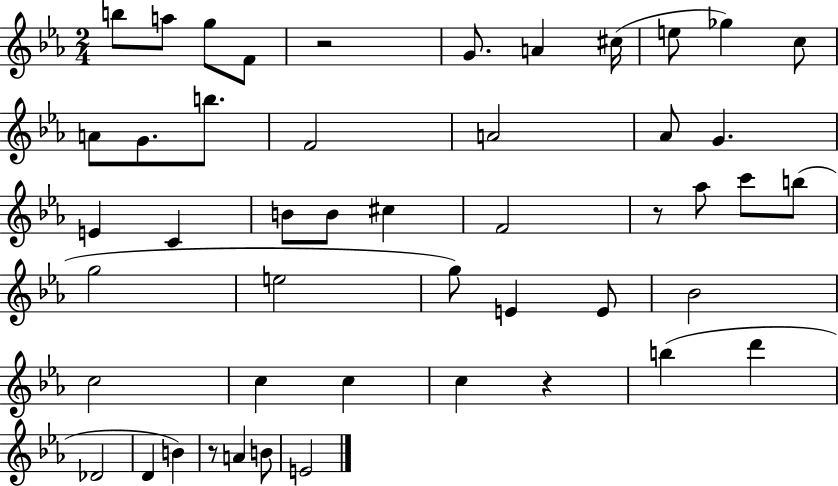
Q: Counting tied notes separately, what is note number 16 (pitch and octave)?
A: Ab4